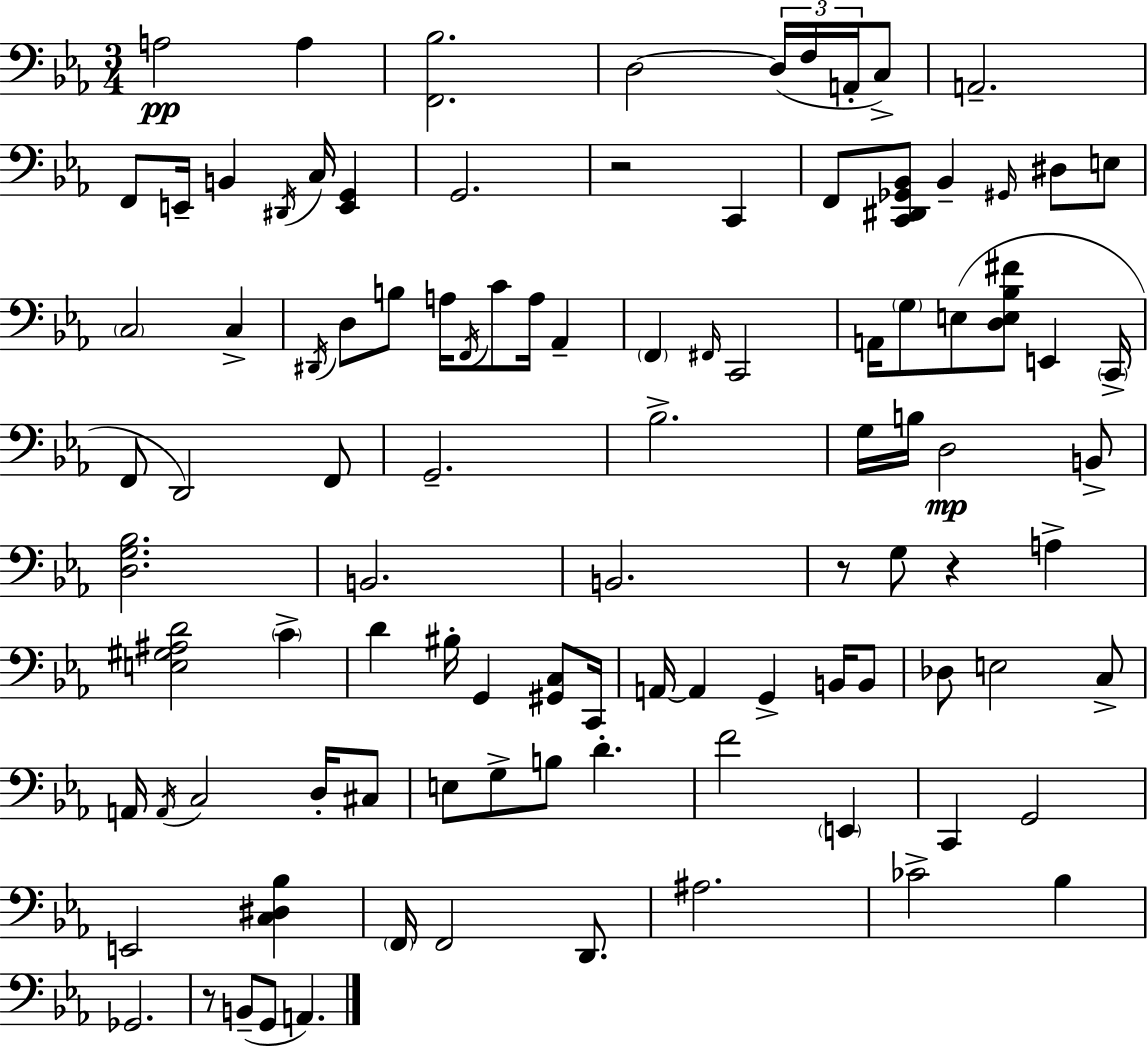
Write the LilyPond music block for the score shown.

{
  \clef bass
  \numericTimeSignature
  \time 3/4
  \key c \minor
  a2\pp a4 | <f, bes>2. | d2~ \tuplet 3/2 { d16( f16 a,16-. } c8->) | a,2.-- | \break f,8 e,16-- b,4 \acciaccatura { dis,16 } c16 <e, g,>4 | g,2. | r2 c,4 | f,8 <c, dis, ges, bes,>8 bes,4-- \grace { gis,16 } dis8 e8 | \break \parenthesize c2 c4-> | \acciaccatura { dis,16 } d8 b8 a16 \acciaccatura { f,16 } c'8 a16 aes,4-- | \parenthesize f,4 \grace { fis,16 } c,2 | a,16 \parenthesize g8 e8( <d e bes fis'>8 e,4 \parenthesize c,16-> | \break f,8 d,2) f,8 | g,2.-- | bes2.-> | g16 b16 d2\mp b,8-> | \break <d g bes>2. | b,2. | b,2. | r8 g8 r4 a4-> | \break <e gis ais d'>2 \parenthesize c'4-> | d'4 bis16-. g,4 <gis, c>8 c,16 | a,16~ a,4 g,4-> b,16 b,8 | des8 e2 c8-> | \break a,16 \acciaccatura { a,16 } c2 d16-. cis8 | e8 g8-> b8 d'4.-. | f'2 \parenthesize e,4 | c,4 g,2 | \break e,2 <c dis bes>4 | \parenthesize f,16 f,2 d,8. | ais2. | ces'2-> bes4 | \break ges,2. | r8 b,8--( g,8 a,4.) | \bar "|."
}